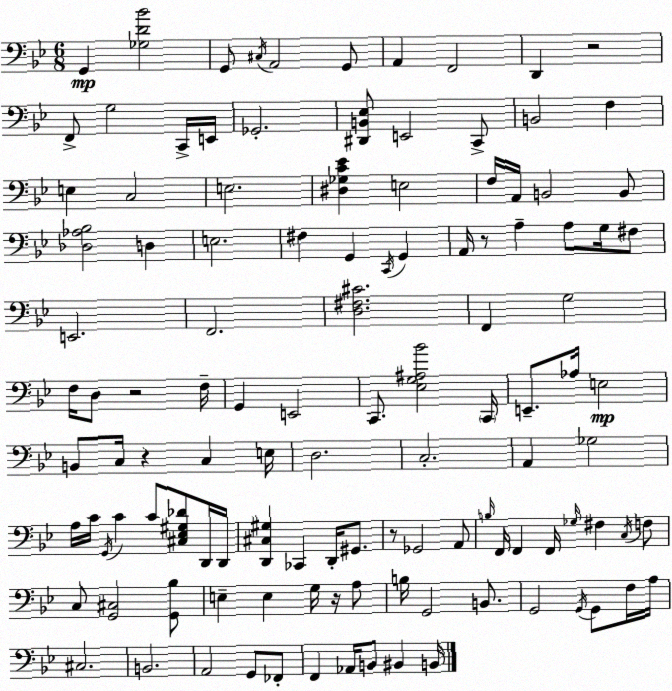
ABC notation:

X:1
T:
M:6/8
L:1/8
K:Bb clef=bass
!mp!G,,2 [_G,DB]4 | G,, {/^C,/2} A,,4 G,, | A,,2 F,,4 | D,,2 z4 |
!accent!F,, G,4 !accent!C,,/2 =E,,/2 | ._G,,6 | [^D,,=B,,E,] =E,,4 !accent!C,, | =B,,4 F,2 |
=E,2 C,4 | =E,6 | [^D,_G,CE]2 =E,4 | F,/2 A,,/2 =B,,4 =B,, |
[_D,_A,B,]4 =D,2 | =E,6 | ^F,2 G,,2 {/C,,/2} G,,2 | A,,/2 z !tenuto!A,2 A, G,/2 ^F, |
=E,,6 | F,,6 | [D,^F,^C]6 | F,,2 G,4 |
F,/2 D, z4 !tenuto!F,/2 | G,,2 =E,,4 | C,,3/2 [E,G,^A,B]4 C,,/2 | !tenuto!=E,,3/2 _A,/2 !mp!=E,4 |
=B,, C,/2 z2 C,2 =E,/2 | D,6 | .C,6 | A,,2 _G,4 |
A,/2 C/2 {/G,,/2} C2 C [^C,E,^G,_D] =D,,/2 =D,,/2 | [D,,^C,^G,]2 _C,,2 .D,,/2 ^G,,3/2 | z _G,,4 A,, | {=B,/2} F,,/2 F,,2 F,,/2 {_G,/2} ^F,2 {/C,/2} =F, |
C, [G,,^C,]4 [G,,B,] | !tenuto!=E,2 =E,2 G,/2 z/2 A, | =B,/2 G,,4 =B,,3/2 | G,,4 {/G,,/2} G,, F,/2 A,/2 |
^C,6 | =B,,6 | A,,4 G,, ._F,, | F,,2 _A,,/2 =B,, ^B,,2 =B,,/2 |]